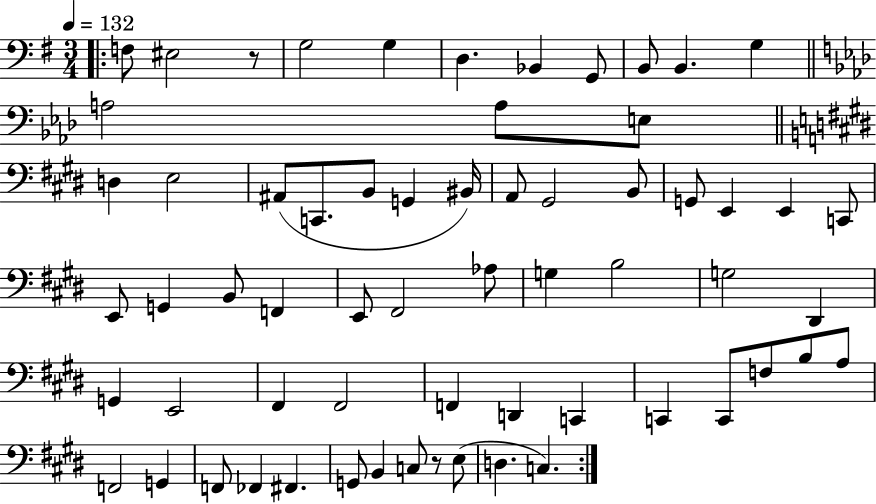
X:1
T:
M:3/4
L:1/8
Q:1/4=132
K:G clef=bass
|: =F, ^E,4 z | G,4 G,2 | D,3 _B,,2 G,, | B,, B,,3 G,2 ||
K:Fm clef=bass
=A,4 =A, =E, ||
K:E clef=bass
=D,2 E,4 | (^A,, =C,,3/2 B,, =G,,2 ^B,,/2) | A,, G,,4 B,, | =G,, E,,2 E,,2 =C,, |
E,, =G,,2 B,, =F,,2 | E,, F,,4 _A, | =G,2 B,4 | =G,4 D,,2 |
=G,,2 E,,4 | F,,2 F,,4 | =F,,2 =D,,2 =C,,2 | =C,,2 =C,, =F, B, A, |
=F,,4 =G,,2 | =F,, _F,,2 ^F,,3 | =G,, B,,2 =C, z (E, | =D,3 =C,3) :|